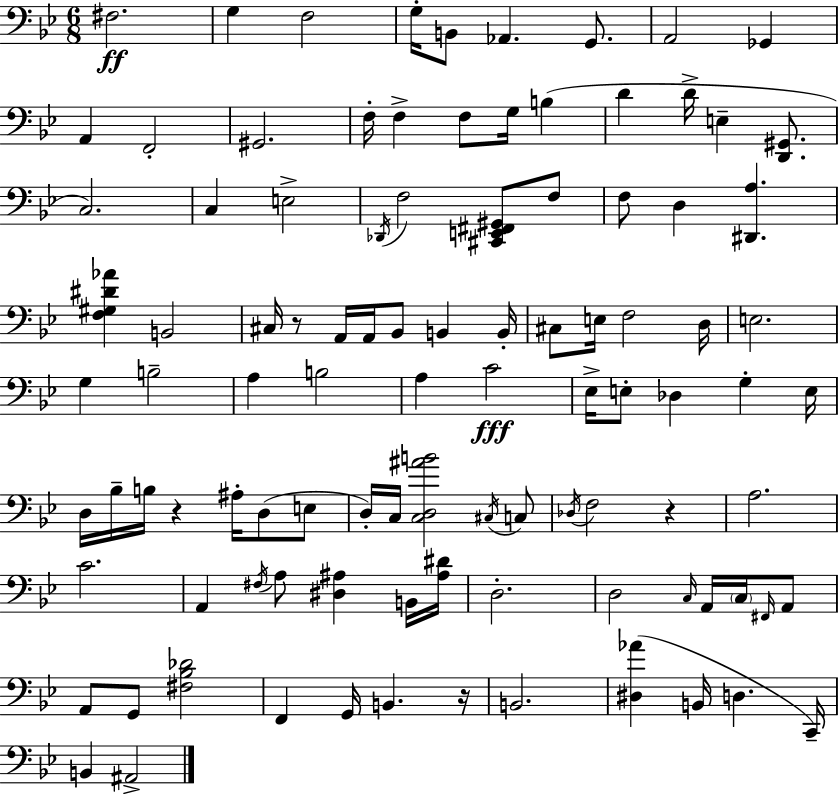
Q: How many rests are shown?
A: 4